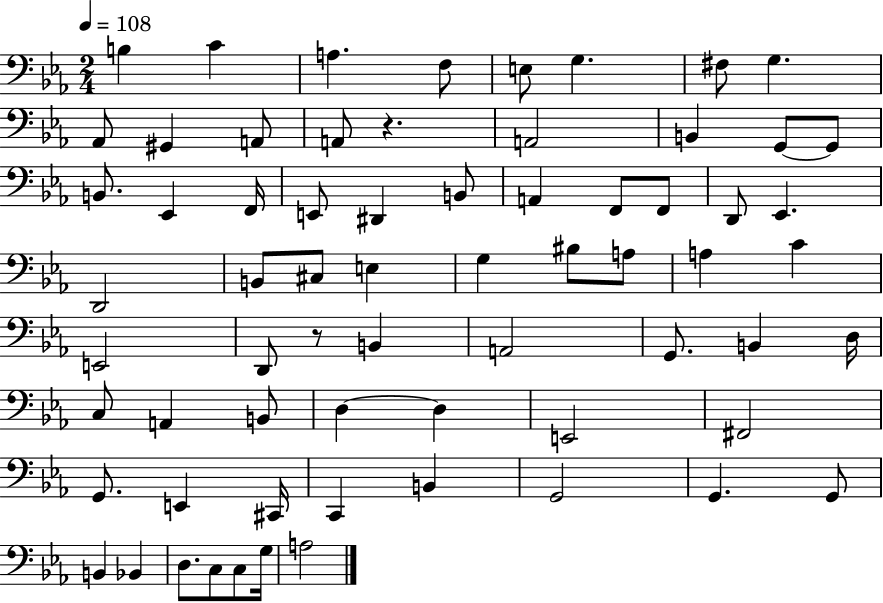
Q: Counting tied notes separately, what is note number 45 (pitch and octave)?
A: A2